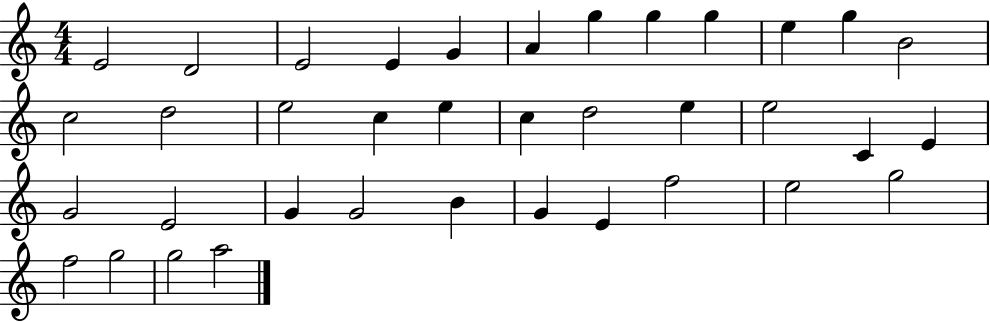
E4/h D4/h E4/h E4/q G4/q A4/q G5/q G5/q G5/q E5/q G5/q B4/h C5/h D5/h E5/h C5/q E5/q C5/q D5/h E5/q E5/h C4/q E4/q G4/h E4/h G4/q G4/h B4/q G4/q E4/q F5/h E5/h G5/h F5/h G5/h G5/h A5/h